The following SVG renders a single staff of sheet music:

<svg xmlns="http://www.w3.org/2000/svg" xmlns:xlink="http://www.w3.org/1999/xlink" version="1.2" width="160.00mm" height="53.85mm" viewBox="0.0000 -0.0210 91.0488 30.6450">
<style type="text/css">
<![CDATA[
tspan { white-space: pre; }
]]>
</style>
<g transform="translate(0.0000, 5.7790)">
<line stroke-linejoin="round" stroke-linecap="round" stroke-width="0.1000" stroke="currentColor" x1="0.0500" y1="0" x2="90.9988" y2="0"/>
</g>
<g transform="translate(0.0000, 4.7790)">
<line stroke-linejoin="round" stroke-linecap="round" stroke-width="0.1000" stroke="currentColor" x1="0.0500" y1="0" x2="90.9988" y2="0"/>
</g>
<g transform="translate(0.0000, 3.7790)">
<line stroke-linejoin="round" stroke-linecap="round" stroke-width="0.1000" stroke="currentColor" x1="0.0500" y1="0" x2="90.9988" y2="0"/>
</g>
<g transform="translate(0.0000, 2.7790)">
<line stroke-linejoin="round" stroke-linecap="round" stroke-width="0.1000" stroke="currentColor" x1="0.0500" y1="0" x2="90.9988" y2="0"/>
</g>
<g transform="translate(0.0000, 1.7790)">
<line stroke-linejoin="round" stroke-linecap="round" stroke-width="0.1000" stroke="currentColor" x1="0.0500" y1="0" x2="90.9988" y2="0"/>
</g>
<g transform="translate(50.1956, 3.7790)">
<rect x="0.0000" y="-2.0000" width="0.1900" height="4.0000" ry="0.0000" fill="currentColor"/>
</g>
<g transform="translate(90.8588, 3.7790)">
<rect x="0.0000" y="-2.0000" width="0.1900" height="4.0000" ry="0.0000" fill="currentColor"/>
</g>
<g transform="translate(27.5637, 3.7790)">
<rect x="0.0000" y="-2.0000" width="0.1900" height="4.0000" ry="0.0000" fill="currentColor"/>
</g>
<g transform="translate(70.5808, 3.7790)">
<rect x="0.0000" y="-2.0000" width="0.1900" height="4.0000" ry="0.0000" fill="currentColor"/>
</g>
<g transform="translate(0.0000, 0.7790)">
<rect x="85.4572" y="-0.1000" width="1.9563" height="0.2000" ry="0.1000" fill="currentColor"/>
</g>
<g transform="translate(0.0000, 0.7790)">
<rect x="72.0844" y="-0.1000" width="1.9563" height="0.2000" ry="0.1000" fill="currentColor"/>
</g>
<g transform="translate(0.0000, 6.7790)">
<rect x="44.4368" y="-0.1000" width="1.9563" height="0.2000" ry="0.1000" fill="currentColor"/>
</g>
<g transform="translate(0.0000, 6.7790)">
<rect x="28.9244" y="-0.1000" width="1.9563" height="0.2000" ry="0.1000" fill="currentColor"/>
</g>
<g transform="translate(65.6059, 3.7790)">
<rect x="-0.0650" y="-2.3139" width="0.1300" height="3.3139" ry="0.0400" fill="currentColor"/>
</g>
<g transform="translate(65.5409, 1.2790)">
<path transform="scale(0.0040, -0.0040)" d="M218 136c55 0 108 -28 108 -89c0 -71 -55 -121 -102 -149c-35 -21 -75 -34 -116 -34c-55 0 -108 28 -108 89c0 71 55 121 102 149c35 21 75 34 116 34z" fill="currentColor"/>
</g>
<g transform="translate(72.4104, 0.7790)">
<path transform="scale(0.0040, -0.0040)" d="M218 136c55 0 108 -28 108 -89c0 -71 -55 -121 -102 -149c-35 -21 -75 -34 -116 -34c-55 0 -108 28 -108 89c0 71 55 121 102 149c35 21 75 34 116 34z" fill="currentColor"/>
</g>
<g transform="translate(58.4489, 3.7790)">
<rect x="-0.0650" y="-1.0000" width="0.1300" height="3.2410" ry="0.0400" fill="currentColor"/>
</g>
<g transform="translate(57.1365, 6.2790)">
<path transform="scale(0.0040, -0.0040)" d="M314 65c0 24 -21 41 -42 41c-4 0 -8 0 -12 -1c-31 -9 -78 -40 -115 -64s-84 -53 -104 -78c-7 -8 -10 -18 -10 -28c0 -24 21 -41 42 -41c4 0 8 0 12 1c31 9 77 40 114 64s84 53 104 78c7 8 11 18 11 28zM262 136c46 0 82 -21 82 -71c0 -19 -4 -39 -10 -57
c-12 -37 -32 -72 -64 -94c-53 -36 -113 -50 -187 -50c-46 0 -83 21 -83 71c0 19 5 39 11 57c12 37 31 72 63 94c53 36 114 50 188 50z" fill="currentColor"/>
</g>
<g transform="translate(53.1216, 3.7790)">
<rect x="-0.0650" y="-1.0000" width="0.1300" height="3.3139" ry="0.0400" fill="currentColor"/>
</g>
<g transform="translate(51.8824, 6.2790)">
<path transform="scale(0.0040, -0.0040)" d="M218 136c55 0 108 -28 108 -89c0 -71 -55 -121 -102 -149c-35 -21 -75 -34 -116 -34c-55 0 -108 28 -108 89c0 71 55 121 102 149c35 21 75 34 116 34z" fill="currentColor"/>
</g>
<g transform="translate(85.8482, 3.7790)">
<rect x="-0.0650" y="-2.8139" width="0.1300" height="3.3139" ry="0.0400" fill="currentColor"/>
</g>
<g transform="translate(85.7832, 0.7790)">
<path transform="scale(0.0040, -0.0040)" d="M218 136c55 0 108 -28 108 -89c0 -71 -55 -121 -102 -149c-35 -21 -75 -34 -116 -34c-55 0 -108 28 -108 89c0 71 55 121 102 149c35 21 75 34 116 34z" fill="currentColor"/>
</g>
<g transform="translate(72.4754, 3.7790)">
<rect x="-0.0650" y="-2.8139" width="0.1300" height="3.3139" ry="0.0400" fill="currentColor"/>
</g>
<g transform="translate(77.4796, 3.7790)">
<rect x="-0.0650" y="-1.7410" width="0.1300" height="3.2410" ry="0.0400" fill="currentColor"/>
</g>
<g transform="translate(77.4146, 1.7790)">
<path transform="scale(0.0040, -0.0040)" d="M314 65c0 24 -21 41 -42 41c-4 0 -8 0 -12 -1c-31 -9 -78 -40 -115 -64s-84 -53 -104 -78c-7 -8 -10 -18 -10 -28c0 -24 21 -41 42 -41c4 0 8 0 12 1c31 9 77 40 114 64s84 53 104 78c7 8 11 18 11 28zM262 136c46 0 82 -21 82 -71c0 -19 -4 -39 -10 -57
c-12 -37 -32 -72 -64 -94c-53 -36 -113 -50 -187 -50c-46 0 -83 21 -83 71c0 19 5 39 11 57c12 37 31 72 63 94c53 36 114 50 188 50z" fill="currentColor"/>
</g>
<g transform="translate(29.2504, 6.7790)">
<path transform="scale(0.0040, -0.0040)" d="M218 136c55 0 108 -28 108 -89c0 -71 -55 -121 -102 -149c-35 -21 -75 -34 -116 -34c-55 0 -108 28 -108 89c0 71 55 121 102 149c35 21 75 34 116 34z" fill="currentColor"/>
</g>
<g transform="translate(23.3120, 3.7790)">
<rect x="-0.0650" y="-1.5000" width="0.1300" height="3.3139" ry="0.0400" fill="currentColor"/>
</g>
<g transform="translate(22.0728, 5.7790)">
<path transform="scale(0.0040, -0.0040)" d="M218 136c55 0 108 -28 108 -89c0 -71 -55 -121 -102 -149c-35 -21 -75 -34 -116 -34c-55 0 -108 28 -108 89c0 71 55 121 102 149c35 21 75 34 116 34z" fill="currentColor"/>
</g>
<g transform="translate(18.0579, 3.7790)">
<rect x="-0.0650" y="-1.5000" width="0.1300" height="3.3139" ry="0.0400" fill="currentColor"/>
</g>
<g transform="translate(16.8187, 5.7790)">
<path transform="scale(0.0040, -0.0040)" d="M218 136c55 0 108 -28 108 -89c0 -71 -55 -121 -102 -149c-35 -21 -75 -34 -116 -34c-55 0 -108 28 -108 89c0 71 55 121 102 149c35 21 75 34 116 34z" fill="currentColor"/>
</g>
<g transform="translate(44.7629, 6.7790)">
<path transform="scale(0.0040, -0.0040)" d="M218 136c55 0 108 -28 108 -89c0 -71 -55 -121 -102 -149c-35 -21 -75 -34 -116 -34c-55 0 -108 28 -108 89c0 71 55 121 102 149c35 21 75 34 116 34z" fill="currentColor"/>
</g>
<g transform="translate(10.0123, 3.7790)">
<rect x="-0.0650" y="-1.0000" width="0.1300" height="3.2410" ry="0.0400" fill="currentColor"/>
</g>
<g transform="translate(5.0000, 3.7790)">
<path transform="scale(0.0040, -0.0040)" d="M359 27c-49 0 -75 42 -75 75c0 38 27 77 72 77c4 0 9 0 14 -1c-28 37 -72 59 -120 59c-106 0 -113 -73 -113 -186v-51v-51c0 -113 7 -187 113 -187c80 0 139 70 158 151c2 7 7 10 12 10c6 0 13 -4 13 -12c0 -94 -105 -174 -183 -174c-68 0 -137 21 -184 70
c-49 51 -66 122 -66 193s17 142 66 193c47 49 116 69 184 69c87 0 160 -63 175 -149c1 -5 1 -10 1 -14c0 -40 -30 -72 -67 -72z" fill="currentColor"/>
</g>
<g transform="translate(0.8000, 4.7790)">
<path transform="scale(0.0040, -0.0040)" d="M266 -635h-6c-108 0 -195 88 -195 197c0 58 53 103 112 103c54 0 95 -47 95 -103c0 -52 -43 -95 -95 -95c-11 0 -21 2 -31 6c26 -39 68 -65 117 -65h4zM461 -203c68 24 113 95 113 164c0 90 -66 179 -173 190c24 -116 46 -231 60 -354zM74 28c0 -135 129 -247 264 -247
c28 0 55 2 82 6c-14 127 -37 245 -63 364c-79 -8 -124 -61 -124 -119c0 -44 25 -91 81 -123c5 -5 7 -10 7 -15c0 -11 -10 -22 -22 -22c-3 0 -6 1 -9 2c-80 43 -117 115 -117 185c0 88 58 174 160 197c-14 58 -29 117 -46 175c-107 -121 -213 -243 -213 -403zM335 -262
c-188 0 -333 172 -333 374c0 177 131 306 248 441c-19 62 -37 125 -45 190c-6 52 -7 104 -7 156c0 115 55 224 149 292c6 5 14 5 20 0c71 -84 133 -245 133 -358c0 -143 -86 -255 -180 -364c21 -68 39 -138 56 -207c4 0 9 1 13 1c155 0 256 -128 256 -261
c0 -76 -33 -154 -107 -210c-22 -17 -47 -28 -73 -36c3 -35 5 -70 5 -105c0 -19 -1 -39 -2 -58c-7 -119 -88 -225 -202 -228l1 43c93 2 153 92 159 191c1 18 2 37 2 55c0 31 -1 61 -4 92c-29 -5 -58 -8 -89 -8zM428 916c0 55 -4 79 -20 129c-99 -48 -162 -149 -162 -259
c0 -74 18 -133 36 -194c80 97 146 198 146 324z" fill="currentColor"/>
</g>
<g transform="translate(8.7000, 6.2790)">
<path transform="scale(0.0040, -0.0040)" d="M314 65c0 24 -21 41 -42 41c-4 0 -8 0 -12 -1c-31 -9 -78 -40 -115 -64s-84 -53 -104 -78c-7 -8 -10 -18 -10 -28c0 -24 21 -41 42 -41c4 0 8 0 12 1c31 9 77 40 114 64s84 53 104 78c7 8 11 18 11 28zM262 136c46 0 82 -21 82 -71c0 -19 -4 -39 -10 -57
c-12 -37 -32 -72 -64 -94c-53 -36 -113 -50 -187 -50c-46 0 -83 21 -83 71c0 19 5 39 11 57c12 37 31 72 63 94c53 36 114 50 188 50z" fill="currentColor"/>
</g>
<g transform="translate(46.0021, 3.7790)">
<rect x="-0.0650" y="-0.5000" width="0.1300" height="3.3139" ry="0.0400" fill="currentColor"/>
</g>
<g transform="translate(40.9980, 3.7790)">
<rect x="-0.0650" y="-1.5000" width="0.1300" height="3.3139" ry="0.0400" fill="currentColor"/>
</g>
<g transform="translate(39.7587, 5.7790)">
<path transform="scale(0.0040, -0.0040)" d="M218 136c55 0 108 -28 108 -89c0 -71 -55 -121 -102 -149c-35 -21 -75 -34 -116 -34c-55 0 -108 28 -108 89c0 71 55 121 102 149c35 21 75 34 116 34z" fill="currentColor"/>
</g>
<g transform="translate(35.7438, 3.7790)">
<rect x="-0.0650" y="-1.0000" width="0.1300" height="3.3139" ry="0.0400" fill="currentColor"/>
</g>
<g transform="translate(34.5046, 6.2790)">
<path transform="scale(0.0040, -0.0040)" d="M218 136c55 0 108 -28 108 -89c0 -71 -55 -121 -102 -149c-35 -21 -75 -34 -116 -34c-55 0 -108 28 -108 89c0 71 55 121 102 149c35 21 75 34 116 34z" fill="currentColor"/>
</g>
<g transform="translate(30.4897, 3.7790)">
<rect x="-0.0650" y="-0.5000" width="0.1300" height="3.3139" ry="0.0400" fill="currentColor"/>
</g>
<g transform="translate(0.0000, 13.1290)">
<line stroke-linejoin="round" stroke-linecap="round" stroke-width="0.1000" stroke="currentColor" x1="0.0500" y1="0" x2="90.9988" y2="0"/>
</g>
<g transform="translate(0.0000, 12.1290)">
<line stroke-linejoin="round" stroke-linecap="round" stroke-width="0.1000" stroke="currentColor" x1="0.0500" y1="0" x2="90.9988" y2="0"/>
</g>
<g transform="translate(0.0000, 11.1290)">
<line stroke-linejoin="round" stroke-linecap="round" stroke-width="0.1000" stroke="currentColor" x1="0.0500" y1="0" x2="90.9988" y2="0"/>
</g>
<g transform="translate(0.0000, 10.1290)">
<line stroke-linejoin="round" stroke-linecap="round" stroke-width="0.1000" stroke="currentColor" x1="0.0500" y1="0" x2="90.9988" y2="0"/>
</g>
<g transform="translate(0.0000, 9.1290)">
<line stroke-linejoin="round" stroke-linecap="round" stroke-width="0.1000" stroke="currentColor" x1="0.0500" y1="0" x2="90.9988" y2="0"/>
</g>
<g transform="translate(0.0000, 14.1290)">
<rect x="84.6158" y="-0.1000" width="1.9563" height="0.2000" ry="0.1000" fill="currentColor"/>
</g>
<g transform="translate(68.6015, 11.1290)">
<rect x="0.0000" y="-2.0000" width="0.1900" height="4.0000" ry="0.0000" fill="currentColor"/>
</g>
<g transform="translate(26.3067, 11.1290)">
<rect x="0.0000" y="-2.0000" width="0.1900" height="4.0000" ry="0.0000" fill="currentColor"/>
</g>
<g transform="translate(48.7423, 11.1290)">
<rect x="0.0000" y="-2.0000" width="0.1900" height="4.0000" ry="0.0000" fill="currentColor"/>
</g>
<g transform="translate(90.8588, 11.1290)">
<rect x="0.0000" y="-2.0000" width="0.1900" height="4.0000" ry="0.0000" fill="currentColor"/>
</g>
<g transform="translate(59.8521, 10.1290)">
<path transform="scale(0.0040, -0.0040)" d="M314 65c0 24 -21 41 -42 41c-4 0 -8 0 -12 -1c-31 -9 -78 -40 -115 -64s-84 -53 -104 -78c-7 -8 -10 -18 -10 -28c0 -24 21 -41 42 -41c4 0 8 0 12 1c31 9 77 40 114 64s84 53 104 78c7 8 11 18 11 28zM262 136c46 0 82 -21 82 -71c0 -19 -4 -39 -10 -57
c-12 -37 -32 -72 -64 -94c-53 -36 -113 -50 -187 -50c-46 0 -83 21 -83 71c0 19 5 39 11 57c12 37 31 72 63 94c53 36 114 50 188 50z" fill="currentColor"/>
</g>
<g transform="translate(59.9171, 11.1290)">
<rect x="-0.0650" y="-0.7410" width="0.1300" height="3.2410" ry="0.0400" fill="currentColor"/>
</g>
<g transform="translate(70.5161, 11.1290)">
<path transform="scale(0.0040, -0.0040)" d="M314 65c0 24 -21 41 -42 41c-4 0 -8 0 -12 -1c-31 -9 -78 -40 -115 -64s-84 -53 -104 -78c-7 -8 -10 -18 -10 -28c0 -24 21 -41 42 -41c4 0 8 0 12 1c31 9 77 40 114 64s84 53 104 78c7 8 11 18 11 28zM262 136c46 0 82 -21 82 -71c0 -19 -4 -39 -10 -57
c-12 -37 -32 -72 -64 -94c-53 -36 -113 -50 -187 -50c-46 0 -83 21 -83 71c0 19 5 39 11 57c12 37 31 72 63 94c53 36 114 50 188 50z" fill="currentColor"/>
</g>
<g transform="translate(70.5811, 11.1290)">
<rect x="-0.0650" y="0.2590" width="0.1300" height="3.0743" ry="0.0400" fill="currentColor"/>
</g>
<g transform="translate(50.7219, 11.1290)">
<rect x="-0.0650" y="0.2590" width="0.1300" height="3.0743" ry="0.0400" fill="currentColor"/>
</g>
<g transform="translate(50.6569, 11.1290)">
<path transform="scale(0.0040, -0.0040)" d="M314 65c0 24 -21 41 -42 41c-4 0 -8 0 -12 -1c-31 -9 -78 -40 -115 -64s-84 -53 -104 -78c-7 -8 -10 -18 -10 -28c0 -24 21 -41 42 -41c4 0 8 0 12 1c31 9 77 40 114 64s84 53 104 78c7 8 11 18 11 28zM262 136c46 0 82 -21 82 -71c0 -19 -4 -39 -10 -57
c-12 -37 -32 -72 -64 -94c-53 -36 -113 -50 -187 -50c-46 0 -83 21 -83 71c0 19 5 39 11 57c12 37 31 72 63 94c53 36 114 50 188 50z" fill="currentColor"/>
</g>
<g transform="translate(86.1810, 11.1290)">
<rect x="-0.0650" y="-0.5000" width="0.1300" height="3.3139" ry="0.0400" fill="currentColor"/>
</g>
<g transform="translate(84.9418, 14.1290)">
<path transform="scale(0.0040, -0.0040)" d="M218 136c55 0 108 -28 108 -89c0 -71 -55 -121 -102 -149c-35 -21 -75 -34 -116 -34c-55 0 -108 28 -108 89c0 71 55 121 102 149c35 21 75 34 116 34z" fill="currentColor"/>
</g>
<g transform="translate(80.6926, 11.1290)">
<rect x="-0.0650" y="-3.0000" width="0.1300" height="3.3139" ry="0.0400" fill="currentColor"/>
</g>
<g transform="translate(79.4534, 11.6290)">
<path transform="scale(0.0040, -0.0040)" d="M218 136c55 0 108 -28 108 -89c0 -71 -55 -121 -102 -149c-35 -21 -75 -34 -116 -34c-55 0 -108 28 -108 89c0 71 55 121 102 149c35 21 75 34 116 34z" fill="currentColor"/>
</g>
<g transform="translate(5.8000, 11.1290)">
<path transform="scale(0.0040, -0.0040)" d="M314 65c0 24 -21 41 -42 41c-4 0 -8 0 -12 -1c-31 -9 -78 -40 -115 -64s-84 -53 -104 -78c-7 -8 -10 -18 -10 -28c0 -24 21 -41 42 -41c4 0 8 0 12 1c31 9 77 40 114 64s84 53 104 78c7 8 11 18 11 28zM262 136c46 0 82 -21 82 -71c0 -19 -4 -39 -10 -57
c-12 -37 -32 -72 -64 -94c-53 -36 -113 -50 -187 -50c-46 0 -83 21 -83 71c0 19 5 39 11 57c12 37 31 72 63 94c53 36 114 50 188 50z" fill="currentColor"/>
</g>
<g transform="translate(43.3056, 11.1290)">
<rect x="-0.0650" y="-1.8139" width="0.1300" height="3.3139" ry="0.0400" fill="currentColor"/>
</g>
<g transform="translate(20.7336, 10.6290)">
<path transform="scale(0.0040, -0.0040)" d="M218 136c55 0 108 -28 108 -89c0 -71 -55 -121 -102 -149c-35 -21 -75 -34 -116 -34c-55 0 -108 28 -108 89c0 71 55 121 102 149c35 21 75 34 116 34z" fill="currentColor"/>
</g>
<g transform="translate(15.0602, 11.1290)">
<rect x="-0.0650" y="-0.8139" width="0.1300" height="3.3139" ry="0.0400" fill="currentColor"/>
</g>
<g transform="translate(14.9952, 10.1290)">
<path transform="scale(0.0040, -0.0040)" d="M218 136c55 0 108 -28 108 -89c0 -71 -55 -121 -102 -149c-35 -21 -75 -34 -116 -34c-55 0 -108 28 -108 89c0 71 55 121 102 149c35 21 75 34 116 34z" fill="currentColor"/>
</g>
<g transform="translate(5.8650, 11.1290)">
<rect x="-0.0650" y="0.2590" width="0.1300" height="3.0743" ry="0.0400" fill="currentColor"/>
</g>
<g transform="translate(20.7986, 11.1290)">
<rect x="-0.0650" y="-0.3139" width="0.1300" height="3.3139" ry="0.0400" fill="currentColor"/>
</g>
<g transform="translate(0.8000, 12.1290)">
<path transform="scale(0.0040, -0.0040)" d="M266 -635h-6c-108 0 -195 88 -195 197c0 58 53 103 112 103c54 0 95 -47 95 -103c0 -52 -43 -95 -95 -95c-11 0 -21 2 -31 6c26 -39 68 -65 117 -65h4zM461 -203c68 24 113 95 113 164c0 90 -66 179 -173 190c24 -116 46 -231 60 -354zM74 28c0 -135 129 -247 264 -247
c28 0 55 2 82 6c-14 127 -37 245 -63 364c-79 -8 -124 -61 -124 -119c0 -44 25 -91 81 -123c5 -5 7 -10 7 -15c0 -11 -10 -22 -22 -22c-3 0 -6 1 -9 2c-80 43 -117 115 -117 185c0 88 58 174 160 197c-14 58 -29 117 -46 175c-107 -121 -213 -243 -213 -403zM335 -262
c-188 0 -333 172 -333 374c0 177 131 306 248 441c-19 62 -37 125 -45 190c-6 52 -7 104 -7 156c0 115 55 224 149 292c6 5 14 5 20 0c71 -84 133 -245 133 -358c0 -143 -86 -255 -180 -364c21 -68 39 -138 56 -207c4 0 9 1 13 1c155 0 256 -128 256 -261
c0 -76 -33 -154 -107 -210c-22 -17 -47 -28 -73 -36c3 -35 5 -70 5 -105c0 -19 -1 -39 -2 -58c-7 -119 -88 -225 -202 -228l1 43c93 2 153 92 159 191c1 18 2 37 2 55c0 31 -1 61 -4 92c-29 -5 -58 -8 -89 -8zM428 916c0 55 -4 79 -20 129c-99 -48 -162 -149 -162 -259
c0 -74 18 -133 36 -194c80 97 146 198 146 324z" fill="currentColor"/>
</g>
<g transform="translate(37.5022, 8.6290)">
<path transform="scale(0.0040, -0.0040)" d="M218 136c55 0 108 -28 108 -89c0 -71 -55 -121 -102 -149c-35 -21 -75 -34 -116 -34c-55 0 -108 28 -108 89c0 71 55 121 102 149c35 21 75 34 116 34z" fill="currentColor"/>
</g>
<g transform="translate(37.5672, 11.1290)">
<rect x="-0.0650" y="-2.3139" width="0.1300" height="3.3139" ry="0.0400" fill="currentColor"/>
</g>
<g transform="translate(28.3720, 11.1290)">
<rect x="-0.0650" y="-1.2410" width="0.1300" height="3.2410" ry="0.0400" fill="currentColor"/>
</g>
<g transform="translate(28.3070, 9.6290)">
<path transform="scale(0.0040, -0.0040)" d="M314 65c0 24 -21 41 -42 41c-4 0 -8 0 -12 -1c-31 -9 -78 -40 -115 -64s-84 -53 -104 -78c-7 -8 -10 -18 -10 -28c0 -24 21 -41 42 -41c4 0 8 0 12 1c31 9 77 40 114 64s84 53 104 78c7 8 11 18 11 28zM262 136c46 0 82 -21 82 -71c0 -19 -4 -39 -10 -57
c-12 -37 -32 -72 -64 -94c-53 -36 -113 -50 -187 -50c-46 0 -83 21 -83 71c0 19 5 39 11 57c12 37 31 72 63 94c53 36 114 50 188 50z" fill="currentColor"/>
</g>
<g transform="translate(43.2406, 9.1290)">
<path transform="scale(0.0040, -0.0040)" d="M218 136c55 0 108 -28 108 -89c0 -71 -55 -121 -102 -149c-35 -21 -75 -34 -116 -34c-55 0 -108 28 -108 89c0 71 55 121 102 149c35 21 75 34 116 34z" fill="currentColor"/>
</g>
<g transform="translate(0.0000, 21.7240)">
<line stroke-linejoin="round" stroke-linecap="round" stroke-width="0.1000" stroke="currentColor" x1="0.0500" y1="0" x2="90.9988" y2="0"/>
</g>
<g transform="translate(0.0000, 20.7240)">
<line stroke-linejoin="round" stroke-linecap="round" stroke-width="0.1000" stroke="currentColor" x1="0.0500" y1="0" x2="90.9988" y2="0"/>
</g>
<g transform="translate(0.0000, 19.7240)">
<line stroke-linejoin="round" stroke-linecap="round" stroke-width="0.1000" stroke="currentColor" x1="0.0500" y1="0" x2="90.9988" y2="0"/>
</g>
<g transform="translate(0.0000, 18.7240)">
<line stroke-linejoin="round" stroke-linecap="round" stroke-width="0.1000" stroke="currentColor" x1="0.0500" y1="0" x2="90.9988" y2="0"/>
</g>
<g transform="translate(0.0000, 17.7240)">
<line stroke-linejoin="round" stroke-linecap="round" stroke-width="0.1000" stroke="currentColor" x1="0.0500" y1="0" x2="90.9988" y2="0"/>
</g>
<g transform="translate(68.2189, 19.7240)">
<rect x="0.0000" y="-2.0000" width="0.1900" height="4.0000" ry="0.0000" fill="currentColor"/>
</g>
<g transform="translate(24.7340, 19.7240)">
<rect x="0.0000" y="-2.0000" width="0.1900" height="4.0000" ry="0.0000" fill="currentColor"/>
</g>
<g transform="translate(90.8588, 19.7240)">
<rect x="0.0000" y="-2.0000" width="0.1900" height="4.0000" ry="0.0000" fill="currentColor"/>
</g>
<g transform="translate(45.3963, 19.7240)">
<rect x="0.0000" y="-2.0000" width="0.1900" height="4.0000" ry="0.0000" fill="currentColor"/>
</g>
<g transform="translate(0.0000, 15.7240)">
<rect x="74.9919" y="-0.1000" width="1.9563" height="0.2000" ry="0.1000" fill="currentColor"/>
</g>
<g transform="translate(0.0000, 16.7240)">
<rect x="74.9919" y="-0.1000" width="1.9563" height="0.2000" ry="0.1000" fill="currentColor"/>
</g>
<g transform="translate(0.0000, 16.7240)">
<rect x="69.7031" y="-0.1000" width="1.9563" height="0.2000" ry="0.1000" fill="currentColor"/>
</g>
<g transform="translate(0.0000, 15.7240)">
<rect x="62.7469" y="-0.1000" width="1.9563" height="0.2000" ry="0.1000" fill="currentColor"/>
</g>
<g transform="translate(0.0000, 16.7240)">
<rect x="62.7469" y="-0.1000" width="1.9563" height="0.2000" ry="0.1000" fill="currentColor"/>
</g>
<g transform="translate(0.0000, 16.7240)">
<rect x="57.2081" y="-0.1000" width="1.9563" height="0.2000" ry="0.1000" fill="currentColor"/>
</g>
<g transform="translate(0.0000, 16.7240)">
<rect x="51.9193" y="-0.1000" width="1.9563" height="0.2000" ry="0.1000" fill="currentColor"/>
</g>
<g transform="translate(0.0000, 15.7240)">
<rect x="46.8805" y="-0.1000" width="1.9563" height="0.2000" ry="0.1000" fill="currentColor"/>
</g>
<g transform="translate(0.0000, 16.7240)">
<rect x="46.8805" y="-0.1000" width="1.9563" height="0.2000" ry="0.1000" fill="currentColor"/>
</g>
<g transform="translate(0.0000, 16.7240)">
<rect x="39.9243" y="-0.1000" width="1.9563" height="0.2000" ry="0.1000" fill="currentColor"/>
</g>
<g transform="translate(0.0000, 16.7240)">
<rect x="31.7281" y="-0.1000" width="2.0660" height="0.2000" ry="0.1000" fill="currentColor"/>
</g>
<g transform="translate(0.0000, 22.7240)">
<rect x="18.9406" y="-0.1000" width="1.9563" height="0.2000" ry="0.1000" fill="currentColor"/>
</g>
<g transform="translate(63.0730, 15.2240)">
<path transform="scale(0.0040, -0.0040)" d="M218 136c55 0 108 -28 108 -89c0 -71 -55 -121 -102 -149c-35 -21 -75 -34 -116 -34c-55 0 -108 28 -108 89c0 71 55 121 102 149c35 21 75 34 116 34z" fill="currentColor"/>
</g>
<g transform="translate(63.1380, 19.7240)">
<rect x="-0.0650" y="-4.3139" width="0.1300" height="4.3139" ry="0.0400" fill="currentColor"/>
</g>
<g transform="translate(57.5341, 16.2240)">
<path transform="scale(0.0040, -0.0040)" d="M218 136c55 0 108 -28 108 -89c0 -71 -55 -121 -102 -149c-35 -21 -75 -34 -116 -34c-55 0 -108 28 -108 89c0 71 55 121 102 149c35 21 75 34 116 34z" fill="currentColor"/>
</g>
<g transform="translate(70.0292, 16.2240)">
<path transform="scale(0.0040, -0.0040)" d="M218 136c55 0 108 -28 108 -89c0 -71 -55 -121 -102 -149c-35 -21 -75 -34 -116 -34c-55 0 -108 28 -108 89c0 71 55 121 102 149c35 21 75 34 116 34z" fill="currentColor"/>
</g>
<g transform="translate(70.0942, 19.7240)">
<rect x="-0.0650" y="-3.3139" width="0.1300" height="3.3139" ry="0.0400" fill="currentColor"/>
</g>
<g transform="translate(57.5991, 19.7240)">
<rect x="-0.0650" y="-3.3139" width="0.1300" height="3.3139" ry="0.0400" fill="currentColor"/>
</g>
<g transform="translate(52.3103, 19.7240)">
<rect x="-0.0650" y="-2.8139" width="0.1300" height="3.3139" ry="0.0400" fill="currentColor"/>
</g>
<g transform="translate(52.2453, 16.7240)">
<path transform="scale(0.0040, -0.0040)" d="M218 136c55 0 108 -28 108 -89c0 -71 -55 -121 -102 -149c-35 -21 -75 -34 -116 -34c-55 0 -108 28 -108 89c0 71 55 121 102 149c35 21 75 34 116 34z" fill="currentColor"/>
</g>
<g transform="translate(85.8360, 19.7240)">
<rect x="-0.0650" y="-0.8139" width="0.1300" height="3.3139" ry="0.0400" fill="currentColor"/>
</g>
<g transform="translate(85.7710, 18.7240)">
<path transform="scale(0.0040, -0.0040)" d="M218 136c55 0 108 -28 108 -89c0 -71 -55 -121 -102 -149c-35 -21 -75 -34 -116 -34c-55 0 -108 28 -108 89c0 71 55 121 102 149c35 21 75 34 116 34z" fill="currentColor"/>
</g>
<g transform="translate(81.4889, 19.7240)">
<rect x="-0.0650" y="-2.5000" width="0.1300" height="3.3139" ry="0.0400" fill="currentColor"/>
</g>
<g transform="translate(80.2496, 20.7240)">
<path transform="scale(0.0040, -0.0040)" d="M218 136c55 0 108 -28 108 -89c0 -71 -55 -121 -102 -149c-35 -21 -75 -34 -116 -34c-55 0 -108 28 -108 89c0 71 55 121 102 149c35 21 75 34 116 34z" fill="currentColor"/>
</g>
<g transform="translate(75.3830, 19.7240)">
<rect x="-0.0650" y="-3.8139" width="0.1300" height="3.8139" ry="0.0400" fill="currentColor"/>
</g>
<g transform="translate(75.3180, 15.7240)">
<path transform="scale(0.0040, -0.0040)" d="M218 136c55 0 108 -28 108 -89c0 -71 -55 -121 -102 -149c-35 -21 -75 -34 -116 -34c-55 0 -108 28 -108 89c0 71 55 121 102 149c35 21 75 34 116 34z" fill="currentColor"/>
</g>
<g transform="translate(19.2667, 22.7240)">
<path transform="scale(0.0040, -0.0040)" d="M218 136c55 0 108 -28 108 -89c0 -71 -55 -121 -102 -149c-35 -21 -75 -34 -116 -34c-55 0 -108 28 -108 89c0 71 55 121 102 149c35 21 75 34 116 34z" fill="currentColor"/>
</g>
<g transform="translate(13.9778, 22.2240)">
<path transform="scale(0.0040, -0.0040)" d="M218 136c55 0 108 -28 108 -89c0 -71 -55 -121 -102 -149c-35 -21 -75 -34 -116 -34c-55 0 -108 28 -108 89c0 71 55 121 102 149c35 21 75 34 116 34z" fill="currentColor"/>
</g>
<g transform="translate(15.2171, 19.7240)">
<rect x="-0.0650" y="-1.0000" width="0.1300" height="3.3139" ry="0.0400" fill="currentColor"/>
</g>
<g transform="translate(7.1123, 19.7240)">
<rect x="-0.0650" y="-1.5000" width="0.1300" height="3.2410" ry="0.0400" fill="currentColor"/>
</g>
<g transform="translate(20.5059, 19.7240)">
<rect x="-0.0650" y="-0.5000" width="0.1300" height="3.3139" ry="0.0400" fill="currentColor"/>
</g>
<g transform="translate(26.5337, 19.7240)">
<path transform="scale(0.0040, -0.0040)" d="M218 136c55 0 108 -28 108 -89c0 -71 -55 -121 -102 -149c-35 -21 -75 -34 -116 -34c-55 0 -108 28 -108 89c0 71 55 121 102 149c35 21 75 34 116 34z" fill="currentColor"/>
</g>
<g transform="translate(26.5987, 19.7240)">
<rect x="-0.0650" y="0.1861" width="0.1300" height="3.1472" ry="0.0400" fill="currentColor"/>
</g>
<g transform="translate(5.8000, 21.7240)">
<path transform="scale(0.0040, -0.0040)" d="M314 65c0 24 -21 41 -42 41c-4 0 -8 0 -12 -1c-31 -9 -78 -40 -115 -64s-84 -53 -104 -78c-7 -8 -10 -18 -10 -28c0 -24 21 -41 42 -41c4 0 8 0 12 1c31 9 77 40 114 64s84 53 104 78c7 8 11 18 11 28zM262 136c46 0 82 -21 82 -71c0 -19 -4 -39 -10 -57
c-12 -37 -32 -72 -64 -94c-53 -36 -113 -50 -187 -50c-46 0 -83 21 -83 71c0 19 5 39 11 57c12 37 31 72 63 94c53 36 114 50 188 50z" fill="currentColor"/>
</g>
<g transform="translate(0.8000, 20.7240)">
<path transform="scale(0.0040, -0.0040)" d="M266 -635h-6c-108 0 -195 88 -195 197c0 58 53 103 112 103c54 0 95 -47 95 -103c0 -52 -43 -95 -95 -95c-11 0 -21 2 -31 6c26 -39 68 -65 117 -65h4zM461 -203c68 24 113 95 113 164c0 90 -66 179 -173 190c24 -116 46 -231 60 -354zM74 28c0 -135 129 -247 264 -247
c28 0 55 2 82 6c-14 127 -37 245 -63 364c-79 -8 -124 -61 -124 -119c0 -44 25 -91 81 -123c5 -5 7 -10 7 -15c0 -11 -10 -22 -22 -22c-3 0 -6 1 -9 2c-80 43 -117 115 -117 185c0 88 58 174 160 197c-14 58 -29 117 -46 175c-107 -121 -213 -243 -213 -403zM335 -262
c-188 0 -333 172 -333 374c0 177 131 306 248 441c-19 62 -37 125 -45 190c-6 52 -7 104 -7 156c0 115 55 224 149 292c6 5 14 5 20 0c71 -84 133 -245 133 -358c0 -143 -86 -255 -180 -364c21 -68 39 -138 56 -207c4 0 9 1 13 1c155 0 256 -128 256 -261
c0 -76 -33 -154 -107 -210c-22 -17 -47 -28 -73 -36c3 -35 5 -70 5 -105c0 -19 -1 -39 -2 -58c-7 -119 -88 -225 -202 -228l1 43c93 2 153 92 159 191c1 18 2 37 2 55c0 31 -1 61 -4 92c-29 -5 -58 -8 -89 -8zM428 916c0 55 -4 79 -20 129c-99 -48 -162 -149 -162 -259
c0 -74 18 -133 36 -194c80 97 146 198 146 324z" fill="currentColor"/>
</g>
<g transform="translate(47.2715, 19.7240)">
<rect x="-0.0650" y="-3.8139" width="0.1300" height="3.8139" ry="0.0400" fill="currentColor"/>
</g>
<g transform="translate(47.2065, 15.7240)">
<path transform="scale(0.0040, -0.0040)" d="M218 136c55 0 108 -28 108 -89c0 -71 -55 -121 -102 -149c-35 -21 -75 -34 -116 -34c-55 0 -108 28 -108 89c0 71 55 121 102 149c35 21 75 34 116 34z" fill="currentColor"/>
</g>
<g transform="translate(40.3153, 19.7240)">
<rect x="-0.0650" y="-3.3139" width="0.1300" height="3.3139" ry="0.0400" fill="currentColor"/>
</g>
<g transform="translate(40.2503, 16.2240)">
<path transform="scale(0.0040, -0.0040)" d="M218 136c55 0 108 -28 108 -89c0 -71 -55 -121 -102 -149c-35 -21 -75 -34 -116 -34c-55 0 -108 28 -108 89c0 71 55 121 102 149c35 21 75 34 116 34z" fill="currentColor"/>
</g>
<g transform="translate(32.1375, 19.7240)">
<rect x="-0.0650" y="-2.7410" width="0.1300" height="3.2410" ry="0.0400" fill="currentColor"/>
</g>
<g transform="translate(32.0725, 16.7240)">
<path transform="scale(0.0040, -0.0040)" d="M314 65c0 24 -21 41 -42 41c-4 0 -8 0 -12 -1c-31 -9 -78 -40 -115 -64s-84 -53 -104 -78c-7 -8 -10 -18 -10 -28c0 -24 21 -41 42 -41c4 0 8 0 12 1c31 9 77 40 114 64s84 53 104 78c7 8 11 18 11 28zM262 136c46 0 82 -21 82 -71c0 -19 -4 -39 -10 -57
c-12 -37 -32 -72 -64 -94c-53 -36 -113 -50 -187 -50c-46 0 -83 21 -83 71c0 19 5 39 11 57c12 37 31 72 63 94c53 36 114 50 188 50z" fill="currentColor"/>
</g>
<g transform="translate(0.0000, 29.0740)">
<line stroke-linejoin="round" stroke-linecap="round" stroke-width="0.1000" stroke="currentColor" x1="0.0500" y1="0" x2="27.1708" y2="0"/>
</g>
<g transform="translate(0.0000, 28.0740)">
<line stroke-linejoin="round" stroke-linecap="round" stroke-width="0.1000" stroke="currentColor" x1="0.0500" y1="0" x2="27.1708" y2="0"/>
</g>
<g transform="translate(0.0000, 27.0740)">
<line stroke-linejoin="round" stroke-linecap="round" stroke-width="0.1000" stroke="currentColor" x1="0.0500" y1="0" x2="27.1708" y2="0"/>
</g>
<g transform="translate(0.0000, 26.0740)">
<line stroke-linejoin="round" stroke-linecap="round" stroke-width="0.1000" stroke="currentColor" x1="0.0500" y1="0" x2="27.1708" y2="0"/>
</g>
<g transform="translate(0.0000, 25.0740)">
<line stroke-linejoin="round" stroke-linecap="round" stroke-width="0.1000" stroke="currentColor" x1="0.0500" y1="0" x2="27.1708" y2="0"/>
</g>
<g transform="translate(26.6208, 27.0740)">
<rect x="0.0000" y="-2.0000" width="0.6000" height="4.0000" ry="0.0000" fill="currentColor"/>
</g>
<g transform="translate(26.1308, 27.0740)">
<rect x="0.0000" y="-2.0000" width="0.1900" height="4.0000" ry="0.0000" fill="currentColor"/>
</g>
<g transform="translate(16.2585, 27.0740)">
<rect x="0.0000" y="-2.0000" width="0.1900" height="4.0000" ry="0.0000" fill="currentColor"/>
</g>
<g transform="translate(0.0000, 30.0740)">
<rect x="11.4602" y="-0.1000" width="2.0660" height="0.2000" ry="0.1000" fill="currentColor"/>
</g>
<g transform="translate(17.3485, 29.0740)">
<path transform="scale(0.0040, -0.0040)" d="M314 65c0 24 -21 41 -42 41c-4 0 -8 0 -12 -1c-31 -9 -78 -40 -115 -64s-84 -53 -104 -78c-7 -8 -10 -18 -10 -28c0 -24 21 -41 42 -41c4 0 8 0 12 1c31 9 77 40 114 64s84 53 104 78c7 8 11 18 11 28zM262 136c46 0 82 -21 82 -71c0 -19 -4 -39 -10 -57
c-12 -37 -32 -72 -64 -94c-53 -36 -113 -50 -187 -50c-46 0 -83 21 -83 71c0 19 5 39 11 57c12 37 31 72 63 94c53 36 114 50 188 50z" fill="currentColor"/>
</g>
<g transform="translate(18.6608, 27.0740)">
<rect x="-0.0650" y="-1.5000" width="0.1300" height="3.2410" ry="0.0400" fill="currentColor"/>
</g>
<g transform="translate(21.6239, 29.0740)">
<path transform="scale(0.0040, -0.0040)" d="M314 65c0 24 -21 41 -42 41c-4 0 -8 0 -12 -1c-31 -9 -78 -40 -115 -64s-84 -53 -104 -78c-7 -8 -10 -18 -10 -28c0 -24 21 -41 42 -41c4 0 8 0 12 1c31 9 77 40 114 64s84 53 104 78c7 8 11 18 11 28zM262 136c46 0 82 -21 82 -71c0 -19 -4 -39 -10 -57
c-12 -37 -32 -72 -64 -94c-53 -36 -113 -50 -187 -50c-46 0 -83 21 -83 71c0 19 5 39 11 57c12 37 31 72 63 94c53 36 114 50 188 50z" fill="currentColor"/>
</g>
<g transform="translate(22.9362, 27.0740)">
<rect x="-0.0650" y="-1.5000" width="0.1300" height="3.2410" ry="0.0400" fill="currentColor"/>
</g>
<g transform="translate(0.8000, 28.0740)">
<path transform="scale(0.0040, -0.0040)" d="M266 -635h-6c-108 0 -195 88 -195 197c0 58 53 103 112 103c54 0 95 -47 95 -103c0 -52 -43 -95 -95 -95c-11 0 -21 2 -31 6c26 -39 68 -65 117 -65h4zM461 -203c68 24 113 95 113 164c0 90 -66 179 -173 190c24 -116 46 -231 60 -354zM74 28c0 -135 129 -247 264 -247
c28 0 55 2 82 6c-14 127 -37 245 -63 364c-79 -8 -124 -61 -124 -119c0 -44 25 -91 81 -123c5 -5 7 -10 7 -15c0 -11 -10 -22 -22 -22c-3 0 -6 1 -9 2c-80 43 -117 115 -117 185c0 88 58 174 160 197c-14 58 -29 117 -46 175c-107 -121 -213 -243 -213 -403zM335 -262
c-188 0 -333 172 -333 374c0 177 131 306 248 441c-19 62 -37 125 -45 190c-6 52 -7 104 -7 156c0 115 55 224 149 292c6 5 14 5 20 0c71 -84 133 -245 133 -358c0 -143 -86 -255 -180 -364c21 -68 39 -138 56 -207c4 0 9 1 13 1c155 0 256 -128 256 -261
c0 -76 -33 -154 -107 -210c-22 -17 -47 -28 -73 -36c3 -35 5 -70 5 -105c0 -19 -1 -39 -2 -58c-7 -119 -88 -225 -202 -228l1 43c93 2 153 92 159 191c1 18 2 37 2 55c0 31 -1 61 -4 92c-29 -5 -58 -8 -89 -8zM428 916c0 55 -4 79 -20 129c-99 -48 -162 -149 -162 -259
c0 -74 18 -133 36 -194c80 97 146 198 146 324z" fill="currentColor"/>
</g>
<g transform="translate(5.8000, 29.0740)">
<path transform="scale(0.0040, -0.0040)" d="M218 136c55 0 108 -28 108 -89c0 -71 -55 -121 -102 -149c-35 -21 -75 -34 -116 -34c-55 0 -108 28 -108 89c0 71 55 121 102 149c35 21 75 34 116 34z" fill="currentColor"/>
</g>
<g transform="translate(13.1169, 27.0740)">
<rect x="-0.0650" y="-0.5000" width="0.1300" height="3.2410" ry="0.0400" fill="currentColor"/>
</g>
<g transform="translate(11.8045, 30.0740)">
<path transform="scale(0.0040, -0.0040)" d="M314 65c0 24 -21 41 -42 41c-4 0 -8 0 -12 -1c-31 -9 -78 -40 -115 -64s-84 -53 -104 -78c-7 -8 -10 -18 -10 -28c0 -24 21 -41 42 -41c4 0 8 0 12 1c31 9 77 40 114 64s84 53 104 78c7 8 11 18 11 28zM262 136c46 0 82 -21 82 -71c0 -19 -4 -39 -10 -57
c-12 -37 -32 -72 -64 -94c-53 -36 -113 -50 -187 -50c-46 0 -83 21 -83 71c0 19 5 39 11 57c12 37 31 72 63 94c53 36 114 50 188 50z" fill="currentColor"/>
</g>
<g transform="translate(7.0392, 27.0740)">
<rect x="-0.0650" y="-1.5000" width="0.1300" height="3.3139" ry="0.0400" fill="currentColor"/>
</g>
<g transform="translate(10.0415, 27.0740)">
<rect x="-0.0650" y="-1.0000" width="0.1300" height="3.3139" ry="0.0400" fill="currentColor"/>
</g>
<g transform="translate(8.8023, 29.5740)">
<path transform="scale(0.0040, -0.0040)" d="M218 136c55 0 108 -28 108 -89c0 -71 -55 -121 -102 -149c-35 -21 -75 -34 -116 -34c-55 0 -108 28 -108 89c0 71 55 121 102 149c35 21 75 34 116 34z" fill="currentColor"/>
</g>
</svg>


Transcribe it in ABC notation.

X:1
T:
M:C
L:1/8
K:C
D4 E2 E2 | C2 D2 E2 C2 | D2 D4 g2 | a2 f4 a2 |
B4 d2 c2 | e4 g2 f2 | B4 d4 | B4 A2 C2 |
E4 D2 C2 | B2 a4 b2 | c'2 a2 b2 d'2 | b2 c'2 G2 d2 |
E2 D2 C4 | E4 E4 |]